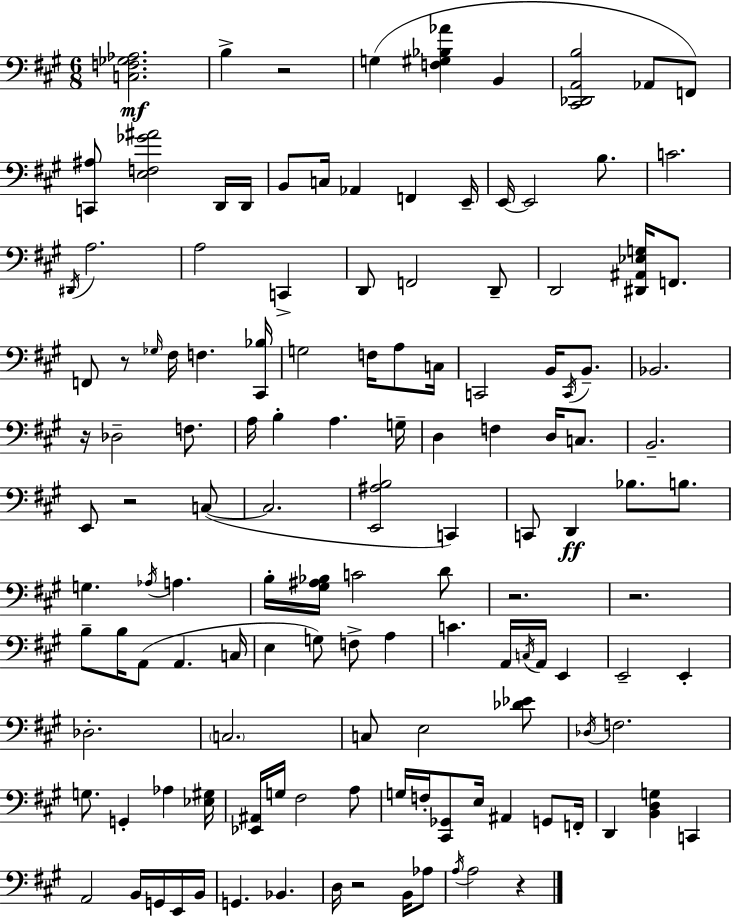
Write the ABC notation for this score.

X:1
T:
M:6/8
L:1/8
K:A clef=bass
!mf![=C,=F,_G,_A,]6 | !accent!B,2 z4 | (=G,2 [=F,^G,_B,_A]2 =B,,2 | [C,,_D,,A,,B,]4 _A,, =F,,) |
[=C,,^A,] [E,=F,_G^A]4 D,,/2 D,,/2 | B,, =C,/2 _A,,2 =F,,2 !tenuto!E,,/2 | E,,/2- E,,4 B,3/2 | =C6 |
{/^D,,/2} A,6 | A,4 !accent!=C,,2 | D,, =F,,4 !tenuto!D,, | D,,4 [^D,,^A,,_E,=G,]/2 =F,,3/2 |
=F,, z {_G,/2} ^F,/2 =F,3 [C,,_B,]/2 | =G,4 =F,/2 A, =C,/2 | =C,,4 B,,/2 {/=C,,/2} !tenuto!B,,3/2 | _B,,6 |
z/2 !tenuto!_D,4 =F,3/2 | A,/2 .B,2 A,3 !tenuto!=G,/2 | D,2 =F,2 D,/2 =C,3/2 | !tenuto!B,,6 |
E,, z4 (=C,- | =C,6 | [E,,^A,B,]4 =C,,2) | =C,, !ff!D,,2 _B,3/2 =B,3/2 |
=G,3 {/_A,/2} =A,3 | .B,/2 [G,^A,_B,]/2 =C4 D | z6 | z6 |
!tenuto!B, B,/2 (A,, A,,3 =C,/2 | E,2 =G,) !accent!=F, A,2 | =C3 A,,/2 {/=C,/2} A,,/2 E,,2 | !tenuto!E,,4 .E,,2 |
._D,6 | =C,6 | =C, E,4 [_D_E] | {/_D,/2} =F,6 |
=G,3/2 .=G,,2 _A,2 [_E,^G,]/2 | [_E,,^A,,]/2 =G,/2 F,4 =A, | =G,/2 .=F,/2 [C,,_G,,] E,/2 ^A,,2 =G,, .=F,,/2 | D,,2 [B,,D,=G,]2 =C,,2 |
A,,4 B,,/2 =G,,/2 E,,/2 B,,/2 | =G,,3 _B,,3 | D,/2 z4 B,,/2 _A, | {/A,/2} A,4 z2 |]